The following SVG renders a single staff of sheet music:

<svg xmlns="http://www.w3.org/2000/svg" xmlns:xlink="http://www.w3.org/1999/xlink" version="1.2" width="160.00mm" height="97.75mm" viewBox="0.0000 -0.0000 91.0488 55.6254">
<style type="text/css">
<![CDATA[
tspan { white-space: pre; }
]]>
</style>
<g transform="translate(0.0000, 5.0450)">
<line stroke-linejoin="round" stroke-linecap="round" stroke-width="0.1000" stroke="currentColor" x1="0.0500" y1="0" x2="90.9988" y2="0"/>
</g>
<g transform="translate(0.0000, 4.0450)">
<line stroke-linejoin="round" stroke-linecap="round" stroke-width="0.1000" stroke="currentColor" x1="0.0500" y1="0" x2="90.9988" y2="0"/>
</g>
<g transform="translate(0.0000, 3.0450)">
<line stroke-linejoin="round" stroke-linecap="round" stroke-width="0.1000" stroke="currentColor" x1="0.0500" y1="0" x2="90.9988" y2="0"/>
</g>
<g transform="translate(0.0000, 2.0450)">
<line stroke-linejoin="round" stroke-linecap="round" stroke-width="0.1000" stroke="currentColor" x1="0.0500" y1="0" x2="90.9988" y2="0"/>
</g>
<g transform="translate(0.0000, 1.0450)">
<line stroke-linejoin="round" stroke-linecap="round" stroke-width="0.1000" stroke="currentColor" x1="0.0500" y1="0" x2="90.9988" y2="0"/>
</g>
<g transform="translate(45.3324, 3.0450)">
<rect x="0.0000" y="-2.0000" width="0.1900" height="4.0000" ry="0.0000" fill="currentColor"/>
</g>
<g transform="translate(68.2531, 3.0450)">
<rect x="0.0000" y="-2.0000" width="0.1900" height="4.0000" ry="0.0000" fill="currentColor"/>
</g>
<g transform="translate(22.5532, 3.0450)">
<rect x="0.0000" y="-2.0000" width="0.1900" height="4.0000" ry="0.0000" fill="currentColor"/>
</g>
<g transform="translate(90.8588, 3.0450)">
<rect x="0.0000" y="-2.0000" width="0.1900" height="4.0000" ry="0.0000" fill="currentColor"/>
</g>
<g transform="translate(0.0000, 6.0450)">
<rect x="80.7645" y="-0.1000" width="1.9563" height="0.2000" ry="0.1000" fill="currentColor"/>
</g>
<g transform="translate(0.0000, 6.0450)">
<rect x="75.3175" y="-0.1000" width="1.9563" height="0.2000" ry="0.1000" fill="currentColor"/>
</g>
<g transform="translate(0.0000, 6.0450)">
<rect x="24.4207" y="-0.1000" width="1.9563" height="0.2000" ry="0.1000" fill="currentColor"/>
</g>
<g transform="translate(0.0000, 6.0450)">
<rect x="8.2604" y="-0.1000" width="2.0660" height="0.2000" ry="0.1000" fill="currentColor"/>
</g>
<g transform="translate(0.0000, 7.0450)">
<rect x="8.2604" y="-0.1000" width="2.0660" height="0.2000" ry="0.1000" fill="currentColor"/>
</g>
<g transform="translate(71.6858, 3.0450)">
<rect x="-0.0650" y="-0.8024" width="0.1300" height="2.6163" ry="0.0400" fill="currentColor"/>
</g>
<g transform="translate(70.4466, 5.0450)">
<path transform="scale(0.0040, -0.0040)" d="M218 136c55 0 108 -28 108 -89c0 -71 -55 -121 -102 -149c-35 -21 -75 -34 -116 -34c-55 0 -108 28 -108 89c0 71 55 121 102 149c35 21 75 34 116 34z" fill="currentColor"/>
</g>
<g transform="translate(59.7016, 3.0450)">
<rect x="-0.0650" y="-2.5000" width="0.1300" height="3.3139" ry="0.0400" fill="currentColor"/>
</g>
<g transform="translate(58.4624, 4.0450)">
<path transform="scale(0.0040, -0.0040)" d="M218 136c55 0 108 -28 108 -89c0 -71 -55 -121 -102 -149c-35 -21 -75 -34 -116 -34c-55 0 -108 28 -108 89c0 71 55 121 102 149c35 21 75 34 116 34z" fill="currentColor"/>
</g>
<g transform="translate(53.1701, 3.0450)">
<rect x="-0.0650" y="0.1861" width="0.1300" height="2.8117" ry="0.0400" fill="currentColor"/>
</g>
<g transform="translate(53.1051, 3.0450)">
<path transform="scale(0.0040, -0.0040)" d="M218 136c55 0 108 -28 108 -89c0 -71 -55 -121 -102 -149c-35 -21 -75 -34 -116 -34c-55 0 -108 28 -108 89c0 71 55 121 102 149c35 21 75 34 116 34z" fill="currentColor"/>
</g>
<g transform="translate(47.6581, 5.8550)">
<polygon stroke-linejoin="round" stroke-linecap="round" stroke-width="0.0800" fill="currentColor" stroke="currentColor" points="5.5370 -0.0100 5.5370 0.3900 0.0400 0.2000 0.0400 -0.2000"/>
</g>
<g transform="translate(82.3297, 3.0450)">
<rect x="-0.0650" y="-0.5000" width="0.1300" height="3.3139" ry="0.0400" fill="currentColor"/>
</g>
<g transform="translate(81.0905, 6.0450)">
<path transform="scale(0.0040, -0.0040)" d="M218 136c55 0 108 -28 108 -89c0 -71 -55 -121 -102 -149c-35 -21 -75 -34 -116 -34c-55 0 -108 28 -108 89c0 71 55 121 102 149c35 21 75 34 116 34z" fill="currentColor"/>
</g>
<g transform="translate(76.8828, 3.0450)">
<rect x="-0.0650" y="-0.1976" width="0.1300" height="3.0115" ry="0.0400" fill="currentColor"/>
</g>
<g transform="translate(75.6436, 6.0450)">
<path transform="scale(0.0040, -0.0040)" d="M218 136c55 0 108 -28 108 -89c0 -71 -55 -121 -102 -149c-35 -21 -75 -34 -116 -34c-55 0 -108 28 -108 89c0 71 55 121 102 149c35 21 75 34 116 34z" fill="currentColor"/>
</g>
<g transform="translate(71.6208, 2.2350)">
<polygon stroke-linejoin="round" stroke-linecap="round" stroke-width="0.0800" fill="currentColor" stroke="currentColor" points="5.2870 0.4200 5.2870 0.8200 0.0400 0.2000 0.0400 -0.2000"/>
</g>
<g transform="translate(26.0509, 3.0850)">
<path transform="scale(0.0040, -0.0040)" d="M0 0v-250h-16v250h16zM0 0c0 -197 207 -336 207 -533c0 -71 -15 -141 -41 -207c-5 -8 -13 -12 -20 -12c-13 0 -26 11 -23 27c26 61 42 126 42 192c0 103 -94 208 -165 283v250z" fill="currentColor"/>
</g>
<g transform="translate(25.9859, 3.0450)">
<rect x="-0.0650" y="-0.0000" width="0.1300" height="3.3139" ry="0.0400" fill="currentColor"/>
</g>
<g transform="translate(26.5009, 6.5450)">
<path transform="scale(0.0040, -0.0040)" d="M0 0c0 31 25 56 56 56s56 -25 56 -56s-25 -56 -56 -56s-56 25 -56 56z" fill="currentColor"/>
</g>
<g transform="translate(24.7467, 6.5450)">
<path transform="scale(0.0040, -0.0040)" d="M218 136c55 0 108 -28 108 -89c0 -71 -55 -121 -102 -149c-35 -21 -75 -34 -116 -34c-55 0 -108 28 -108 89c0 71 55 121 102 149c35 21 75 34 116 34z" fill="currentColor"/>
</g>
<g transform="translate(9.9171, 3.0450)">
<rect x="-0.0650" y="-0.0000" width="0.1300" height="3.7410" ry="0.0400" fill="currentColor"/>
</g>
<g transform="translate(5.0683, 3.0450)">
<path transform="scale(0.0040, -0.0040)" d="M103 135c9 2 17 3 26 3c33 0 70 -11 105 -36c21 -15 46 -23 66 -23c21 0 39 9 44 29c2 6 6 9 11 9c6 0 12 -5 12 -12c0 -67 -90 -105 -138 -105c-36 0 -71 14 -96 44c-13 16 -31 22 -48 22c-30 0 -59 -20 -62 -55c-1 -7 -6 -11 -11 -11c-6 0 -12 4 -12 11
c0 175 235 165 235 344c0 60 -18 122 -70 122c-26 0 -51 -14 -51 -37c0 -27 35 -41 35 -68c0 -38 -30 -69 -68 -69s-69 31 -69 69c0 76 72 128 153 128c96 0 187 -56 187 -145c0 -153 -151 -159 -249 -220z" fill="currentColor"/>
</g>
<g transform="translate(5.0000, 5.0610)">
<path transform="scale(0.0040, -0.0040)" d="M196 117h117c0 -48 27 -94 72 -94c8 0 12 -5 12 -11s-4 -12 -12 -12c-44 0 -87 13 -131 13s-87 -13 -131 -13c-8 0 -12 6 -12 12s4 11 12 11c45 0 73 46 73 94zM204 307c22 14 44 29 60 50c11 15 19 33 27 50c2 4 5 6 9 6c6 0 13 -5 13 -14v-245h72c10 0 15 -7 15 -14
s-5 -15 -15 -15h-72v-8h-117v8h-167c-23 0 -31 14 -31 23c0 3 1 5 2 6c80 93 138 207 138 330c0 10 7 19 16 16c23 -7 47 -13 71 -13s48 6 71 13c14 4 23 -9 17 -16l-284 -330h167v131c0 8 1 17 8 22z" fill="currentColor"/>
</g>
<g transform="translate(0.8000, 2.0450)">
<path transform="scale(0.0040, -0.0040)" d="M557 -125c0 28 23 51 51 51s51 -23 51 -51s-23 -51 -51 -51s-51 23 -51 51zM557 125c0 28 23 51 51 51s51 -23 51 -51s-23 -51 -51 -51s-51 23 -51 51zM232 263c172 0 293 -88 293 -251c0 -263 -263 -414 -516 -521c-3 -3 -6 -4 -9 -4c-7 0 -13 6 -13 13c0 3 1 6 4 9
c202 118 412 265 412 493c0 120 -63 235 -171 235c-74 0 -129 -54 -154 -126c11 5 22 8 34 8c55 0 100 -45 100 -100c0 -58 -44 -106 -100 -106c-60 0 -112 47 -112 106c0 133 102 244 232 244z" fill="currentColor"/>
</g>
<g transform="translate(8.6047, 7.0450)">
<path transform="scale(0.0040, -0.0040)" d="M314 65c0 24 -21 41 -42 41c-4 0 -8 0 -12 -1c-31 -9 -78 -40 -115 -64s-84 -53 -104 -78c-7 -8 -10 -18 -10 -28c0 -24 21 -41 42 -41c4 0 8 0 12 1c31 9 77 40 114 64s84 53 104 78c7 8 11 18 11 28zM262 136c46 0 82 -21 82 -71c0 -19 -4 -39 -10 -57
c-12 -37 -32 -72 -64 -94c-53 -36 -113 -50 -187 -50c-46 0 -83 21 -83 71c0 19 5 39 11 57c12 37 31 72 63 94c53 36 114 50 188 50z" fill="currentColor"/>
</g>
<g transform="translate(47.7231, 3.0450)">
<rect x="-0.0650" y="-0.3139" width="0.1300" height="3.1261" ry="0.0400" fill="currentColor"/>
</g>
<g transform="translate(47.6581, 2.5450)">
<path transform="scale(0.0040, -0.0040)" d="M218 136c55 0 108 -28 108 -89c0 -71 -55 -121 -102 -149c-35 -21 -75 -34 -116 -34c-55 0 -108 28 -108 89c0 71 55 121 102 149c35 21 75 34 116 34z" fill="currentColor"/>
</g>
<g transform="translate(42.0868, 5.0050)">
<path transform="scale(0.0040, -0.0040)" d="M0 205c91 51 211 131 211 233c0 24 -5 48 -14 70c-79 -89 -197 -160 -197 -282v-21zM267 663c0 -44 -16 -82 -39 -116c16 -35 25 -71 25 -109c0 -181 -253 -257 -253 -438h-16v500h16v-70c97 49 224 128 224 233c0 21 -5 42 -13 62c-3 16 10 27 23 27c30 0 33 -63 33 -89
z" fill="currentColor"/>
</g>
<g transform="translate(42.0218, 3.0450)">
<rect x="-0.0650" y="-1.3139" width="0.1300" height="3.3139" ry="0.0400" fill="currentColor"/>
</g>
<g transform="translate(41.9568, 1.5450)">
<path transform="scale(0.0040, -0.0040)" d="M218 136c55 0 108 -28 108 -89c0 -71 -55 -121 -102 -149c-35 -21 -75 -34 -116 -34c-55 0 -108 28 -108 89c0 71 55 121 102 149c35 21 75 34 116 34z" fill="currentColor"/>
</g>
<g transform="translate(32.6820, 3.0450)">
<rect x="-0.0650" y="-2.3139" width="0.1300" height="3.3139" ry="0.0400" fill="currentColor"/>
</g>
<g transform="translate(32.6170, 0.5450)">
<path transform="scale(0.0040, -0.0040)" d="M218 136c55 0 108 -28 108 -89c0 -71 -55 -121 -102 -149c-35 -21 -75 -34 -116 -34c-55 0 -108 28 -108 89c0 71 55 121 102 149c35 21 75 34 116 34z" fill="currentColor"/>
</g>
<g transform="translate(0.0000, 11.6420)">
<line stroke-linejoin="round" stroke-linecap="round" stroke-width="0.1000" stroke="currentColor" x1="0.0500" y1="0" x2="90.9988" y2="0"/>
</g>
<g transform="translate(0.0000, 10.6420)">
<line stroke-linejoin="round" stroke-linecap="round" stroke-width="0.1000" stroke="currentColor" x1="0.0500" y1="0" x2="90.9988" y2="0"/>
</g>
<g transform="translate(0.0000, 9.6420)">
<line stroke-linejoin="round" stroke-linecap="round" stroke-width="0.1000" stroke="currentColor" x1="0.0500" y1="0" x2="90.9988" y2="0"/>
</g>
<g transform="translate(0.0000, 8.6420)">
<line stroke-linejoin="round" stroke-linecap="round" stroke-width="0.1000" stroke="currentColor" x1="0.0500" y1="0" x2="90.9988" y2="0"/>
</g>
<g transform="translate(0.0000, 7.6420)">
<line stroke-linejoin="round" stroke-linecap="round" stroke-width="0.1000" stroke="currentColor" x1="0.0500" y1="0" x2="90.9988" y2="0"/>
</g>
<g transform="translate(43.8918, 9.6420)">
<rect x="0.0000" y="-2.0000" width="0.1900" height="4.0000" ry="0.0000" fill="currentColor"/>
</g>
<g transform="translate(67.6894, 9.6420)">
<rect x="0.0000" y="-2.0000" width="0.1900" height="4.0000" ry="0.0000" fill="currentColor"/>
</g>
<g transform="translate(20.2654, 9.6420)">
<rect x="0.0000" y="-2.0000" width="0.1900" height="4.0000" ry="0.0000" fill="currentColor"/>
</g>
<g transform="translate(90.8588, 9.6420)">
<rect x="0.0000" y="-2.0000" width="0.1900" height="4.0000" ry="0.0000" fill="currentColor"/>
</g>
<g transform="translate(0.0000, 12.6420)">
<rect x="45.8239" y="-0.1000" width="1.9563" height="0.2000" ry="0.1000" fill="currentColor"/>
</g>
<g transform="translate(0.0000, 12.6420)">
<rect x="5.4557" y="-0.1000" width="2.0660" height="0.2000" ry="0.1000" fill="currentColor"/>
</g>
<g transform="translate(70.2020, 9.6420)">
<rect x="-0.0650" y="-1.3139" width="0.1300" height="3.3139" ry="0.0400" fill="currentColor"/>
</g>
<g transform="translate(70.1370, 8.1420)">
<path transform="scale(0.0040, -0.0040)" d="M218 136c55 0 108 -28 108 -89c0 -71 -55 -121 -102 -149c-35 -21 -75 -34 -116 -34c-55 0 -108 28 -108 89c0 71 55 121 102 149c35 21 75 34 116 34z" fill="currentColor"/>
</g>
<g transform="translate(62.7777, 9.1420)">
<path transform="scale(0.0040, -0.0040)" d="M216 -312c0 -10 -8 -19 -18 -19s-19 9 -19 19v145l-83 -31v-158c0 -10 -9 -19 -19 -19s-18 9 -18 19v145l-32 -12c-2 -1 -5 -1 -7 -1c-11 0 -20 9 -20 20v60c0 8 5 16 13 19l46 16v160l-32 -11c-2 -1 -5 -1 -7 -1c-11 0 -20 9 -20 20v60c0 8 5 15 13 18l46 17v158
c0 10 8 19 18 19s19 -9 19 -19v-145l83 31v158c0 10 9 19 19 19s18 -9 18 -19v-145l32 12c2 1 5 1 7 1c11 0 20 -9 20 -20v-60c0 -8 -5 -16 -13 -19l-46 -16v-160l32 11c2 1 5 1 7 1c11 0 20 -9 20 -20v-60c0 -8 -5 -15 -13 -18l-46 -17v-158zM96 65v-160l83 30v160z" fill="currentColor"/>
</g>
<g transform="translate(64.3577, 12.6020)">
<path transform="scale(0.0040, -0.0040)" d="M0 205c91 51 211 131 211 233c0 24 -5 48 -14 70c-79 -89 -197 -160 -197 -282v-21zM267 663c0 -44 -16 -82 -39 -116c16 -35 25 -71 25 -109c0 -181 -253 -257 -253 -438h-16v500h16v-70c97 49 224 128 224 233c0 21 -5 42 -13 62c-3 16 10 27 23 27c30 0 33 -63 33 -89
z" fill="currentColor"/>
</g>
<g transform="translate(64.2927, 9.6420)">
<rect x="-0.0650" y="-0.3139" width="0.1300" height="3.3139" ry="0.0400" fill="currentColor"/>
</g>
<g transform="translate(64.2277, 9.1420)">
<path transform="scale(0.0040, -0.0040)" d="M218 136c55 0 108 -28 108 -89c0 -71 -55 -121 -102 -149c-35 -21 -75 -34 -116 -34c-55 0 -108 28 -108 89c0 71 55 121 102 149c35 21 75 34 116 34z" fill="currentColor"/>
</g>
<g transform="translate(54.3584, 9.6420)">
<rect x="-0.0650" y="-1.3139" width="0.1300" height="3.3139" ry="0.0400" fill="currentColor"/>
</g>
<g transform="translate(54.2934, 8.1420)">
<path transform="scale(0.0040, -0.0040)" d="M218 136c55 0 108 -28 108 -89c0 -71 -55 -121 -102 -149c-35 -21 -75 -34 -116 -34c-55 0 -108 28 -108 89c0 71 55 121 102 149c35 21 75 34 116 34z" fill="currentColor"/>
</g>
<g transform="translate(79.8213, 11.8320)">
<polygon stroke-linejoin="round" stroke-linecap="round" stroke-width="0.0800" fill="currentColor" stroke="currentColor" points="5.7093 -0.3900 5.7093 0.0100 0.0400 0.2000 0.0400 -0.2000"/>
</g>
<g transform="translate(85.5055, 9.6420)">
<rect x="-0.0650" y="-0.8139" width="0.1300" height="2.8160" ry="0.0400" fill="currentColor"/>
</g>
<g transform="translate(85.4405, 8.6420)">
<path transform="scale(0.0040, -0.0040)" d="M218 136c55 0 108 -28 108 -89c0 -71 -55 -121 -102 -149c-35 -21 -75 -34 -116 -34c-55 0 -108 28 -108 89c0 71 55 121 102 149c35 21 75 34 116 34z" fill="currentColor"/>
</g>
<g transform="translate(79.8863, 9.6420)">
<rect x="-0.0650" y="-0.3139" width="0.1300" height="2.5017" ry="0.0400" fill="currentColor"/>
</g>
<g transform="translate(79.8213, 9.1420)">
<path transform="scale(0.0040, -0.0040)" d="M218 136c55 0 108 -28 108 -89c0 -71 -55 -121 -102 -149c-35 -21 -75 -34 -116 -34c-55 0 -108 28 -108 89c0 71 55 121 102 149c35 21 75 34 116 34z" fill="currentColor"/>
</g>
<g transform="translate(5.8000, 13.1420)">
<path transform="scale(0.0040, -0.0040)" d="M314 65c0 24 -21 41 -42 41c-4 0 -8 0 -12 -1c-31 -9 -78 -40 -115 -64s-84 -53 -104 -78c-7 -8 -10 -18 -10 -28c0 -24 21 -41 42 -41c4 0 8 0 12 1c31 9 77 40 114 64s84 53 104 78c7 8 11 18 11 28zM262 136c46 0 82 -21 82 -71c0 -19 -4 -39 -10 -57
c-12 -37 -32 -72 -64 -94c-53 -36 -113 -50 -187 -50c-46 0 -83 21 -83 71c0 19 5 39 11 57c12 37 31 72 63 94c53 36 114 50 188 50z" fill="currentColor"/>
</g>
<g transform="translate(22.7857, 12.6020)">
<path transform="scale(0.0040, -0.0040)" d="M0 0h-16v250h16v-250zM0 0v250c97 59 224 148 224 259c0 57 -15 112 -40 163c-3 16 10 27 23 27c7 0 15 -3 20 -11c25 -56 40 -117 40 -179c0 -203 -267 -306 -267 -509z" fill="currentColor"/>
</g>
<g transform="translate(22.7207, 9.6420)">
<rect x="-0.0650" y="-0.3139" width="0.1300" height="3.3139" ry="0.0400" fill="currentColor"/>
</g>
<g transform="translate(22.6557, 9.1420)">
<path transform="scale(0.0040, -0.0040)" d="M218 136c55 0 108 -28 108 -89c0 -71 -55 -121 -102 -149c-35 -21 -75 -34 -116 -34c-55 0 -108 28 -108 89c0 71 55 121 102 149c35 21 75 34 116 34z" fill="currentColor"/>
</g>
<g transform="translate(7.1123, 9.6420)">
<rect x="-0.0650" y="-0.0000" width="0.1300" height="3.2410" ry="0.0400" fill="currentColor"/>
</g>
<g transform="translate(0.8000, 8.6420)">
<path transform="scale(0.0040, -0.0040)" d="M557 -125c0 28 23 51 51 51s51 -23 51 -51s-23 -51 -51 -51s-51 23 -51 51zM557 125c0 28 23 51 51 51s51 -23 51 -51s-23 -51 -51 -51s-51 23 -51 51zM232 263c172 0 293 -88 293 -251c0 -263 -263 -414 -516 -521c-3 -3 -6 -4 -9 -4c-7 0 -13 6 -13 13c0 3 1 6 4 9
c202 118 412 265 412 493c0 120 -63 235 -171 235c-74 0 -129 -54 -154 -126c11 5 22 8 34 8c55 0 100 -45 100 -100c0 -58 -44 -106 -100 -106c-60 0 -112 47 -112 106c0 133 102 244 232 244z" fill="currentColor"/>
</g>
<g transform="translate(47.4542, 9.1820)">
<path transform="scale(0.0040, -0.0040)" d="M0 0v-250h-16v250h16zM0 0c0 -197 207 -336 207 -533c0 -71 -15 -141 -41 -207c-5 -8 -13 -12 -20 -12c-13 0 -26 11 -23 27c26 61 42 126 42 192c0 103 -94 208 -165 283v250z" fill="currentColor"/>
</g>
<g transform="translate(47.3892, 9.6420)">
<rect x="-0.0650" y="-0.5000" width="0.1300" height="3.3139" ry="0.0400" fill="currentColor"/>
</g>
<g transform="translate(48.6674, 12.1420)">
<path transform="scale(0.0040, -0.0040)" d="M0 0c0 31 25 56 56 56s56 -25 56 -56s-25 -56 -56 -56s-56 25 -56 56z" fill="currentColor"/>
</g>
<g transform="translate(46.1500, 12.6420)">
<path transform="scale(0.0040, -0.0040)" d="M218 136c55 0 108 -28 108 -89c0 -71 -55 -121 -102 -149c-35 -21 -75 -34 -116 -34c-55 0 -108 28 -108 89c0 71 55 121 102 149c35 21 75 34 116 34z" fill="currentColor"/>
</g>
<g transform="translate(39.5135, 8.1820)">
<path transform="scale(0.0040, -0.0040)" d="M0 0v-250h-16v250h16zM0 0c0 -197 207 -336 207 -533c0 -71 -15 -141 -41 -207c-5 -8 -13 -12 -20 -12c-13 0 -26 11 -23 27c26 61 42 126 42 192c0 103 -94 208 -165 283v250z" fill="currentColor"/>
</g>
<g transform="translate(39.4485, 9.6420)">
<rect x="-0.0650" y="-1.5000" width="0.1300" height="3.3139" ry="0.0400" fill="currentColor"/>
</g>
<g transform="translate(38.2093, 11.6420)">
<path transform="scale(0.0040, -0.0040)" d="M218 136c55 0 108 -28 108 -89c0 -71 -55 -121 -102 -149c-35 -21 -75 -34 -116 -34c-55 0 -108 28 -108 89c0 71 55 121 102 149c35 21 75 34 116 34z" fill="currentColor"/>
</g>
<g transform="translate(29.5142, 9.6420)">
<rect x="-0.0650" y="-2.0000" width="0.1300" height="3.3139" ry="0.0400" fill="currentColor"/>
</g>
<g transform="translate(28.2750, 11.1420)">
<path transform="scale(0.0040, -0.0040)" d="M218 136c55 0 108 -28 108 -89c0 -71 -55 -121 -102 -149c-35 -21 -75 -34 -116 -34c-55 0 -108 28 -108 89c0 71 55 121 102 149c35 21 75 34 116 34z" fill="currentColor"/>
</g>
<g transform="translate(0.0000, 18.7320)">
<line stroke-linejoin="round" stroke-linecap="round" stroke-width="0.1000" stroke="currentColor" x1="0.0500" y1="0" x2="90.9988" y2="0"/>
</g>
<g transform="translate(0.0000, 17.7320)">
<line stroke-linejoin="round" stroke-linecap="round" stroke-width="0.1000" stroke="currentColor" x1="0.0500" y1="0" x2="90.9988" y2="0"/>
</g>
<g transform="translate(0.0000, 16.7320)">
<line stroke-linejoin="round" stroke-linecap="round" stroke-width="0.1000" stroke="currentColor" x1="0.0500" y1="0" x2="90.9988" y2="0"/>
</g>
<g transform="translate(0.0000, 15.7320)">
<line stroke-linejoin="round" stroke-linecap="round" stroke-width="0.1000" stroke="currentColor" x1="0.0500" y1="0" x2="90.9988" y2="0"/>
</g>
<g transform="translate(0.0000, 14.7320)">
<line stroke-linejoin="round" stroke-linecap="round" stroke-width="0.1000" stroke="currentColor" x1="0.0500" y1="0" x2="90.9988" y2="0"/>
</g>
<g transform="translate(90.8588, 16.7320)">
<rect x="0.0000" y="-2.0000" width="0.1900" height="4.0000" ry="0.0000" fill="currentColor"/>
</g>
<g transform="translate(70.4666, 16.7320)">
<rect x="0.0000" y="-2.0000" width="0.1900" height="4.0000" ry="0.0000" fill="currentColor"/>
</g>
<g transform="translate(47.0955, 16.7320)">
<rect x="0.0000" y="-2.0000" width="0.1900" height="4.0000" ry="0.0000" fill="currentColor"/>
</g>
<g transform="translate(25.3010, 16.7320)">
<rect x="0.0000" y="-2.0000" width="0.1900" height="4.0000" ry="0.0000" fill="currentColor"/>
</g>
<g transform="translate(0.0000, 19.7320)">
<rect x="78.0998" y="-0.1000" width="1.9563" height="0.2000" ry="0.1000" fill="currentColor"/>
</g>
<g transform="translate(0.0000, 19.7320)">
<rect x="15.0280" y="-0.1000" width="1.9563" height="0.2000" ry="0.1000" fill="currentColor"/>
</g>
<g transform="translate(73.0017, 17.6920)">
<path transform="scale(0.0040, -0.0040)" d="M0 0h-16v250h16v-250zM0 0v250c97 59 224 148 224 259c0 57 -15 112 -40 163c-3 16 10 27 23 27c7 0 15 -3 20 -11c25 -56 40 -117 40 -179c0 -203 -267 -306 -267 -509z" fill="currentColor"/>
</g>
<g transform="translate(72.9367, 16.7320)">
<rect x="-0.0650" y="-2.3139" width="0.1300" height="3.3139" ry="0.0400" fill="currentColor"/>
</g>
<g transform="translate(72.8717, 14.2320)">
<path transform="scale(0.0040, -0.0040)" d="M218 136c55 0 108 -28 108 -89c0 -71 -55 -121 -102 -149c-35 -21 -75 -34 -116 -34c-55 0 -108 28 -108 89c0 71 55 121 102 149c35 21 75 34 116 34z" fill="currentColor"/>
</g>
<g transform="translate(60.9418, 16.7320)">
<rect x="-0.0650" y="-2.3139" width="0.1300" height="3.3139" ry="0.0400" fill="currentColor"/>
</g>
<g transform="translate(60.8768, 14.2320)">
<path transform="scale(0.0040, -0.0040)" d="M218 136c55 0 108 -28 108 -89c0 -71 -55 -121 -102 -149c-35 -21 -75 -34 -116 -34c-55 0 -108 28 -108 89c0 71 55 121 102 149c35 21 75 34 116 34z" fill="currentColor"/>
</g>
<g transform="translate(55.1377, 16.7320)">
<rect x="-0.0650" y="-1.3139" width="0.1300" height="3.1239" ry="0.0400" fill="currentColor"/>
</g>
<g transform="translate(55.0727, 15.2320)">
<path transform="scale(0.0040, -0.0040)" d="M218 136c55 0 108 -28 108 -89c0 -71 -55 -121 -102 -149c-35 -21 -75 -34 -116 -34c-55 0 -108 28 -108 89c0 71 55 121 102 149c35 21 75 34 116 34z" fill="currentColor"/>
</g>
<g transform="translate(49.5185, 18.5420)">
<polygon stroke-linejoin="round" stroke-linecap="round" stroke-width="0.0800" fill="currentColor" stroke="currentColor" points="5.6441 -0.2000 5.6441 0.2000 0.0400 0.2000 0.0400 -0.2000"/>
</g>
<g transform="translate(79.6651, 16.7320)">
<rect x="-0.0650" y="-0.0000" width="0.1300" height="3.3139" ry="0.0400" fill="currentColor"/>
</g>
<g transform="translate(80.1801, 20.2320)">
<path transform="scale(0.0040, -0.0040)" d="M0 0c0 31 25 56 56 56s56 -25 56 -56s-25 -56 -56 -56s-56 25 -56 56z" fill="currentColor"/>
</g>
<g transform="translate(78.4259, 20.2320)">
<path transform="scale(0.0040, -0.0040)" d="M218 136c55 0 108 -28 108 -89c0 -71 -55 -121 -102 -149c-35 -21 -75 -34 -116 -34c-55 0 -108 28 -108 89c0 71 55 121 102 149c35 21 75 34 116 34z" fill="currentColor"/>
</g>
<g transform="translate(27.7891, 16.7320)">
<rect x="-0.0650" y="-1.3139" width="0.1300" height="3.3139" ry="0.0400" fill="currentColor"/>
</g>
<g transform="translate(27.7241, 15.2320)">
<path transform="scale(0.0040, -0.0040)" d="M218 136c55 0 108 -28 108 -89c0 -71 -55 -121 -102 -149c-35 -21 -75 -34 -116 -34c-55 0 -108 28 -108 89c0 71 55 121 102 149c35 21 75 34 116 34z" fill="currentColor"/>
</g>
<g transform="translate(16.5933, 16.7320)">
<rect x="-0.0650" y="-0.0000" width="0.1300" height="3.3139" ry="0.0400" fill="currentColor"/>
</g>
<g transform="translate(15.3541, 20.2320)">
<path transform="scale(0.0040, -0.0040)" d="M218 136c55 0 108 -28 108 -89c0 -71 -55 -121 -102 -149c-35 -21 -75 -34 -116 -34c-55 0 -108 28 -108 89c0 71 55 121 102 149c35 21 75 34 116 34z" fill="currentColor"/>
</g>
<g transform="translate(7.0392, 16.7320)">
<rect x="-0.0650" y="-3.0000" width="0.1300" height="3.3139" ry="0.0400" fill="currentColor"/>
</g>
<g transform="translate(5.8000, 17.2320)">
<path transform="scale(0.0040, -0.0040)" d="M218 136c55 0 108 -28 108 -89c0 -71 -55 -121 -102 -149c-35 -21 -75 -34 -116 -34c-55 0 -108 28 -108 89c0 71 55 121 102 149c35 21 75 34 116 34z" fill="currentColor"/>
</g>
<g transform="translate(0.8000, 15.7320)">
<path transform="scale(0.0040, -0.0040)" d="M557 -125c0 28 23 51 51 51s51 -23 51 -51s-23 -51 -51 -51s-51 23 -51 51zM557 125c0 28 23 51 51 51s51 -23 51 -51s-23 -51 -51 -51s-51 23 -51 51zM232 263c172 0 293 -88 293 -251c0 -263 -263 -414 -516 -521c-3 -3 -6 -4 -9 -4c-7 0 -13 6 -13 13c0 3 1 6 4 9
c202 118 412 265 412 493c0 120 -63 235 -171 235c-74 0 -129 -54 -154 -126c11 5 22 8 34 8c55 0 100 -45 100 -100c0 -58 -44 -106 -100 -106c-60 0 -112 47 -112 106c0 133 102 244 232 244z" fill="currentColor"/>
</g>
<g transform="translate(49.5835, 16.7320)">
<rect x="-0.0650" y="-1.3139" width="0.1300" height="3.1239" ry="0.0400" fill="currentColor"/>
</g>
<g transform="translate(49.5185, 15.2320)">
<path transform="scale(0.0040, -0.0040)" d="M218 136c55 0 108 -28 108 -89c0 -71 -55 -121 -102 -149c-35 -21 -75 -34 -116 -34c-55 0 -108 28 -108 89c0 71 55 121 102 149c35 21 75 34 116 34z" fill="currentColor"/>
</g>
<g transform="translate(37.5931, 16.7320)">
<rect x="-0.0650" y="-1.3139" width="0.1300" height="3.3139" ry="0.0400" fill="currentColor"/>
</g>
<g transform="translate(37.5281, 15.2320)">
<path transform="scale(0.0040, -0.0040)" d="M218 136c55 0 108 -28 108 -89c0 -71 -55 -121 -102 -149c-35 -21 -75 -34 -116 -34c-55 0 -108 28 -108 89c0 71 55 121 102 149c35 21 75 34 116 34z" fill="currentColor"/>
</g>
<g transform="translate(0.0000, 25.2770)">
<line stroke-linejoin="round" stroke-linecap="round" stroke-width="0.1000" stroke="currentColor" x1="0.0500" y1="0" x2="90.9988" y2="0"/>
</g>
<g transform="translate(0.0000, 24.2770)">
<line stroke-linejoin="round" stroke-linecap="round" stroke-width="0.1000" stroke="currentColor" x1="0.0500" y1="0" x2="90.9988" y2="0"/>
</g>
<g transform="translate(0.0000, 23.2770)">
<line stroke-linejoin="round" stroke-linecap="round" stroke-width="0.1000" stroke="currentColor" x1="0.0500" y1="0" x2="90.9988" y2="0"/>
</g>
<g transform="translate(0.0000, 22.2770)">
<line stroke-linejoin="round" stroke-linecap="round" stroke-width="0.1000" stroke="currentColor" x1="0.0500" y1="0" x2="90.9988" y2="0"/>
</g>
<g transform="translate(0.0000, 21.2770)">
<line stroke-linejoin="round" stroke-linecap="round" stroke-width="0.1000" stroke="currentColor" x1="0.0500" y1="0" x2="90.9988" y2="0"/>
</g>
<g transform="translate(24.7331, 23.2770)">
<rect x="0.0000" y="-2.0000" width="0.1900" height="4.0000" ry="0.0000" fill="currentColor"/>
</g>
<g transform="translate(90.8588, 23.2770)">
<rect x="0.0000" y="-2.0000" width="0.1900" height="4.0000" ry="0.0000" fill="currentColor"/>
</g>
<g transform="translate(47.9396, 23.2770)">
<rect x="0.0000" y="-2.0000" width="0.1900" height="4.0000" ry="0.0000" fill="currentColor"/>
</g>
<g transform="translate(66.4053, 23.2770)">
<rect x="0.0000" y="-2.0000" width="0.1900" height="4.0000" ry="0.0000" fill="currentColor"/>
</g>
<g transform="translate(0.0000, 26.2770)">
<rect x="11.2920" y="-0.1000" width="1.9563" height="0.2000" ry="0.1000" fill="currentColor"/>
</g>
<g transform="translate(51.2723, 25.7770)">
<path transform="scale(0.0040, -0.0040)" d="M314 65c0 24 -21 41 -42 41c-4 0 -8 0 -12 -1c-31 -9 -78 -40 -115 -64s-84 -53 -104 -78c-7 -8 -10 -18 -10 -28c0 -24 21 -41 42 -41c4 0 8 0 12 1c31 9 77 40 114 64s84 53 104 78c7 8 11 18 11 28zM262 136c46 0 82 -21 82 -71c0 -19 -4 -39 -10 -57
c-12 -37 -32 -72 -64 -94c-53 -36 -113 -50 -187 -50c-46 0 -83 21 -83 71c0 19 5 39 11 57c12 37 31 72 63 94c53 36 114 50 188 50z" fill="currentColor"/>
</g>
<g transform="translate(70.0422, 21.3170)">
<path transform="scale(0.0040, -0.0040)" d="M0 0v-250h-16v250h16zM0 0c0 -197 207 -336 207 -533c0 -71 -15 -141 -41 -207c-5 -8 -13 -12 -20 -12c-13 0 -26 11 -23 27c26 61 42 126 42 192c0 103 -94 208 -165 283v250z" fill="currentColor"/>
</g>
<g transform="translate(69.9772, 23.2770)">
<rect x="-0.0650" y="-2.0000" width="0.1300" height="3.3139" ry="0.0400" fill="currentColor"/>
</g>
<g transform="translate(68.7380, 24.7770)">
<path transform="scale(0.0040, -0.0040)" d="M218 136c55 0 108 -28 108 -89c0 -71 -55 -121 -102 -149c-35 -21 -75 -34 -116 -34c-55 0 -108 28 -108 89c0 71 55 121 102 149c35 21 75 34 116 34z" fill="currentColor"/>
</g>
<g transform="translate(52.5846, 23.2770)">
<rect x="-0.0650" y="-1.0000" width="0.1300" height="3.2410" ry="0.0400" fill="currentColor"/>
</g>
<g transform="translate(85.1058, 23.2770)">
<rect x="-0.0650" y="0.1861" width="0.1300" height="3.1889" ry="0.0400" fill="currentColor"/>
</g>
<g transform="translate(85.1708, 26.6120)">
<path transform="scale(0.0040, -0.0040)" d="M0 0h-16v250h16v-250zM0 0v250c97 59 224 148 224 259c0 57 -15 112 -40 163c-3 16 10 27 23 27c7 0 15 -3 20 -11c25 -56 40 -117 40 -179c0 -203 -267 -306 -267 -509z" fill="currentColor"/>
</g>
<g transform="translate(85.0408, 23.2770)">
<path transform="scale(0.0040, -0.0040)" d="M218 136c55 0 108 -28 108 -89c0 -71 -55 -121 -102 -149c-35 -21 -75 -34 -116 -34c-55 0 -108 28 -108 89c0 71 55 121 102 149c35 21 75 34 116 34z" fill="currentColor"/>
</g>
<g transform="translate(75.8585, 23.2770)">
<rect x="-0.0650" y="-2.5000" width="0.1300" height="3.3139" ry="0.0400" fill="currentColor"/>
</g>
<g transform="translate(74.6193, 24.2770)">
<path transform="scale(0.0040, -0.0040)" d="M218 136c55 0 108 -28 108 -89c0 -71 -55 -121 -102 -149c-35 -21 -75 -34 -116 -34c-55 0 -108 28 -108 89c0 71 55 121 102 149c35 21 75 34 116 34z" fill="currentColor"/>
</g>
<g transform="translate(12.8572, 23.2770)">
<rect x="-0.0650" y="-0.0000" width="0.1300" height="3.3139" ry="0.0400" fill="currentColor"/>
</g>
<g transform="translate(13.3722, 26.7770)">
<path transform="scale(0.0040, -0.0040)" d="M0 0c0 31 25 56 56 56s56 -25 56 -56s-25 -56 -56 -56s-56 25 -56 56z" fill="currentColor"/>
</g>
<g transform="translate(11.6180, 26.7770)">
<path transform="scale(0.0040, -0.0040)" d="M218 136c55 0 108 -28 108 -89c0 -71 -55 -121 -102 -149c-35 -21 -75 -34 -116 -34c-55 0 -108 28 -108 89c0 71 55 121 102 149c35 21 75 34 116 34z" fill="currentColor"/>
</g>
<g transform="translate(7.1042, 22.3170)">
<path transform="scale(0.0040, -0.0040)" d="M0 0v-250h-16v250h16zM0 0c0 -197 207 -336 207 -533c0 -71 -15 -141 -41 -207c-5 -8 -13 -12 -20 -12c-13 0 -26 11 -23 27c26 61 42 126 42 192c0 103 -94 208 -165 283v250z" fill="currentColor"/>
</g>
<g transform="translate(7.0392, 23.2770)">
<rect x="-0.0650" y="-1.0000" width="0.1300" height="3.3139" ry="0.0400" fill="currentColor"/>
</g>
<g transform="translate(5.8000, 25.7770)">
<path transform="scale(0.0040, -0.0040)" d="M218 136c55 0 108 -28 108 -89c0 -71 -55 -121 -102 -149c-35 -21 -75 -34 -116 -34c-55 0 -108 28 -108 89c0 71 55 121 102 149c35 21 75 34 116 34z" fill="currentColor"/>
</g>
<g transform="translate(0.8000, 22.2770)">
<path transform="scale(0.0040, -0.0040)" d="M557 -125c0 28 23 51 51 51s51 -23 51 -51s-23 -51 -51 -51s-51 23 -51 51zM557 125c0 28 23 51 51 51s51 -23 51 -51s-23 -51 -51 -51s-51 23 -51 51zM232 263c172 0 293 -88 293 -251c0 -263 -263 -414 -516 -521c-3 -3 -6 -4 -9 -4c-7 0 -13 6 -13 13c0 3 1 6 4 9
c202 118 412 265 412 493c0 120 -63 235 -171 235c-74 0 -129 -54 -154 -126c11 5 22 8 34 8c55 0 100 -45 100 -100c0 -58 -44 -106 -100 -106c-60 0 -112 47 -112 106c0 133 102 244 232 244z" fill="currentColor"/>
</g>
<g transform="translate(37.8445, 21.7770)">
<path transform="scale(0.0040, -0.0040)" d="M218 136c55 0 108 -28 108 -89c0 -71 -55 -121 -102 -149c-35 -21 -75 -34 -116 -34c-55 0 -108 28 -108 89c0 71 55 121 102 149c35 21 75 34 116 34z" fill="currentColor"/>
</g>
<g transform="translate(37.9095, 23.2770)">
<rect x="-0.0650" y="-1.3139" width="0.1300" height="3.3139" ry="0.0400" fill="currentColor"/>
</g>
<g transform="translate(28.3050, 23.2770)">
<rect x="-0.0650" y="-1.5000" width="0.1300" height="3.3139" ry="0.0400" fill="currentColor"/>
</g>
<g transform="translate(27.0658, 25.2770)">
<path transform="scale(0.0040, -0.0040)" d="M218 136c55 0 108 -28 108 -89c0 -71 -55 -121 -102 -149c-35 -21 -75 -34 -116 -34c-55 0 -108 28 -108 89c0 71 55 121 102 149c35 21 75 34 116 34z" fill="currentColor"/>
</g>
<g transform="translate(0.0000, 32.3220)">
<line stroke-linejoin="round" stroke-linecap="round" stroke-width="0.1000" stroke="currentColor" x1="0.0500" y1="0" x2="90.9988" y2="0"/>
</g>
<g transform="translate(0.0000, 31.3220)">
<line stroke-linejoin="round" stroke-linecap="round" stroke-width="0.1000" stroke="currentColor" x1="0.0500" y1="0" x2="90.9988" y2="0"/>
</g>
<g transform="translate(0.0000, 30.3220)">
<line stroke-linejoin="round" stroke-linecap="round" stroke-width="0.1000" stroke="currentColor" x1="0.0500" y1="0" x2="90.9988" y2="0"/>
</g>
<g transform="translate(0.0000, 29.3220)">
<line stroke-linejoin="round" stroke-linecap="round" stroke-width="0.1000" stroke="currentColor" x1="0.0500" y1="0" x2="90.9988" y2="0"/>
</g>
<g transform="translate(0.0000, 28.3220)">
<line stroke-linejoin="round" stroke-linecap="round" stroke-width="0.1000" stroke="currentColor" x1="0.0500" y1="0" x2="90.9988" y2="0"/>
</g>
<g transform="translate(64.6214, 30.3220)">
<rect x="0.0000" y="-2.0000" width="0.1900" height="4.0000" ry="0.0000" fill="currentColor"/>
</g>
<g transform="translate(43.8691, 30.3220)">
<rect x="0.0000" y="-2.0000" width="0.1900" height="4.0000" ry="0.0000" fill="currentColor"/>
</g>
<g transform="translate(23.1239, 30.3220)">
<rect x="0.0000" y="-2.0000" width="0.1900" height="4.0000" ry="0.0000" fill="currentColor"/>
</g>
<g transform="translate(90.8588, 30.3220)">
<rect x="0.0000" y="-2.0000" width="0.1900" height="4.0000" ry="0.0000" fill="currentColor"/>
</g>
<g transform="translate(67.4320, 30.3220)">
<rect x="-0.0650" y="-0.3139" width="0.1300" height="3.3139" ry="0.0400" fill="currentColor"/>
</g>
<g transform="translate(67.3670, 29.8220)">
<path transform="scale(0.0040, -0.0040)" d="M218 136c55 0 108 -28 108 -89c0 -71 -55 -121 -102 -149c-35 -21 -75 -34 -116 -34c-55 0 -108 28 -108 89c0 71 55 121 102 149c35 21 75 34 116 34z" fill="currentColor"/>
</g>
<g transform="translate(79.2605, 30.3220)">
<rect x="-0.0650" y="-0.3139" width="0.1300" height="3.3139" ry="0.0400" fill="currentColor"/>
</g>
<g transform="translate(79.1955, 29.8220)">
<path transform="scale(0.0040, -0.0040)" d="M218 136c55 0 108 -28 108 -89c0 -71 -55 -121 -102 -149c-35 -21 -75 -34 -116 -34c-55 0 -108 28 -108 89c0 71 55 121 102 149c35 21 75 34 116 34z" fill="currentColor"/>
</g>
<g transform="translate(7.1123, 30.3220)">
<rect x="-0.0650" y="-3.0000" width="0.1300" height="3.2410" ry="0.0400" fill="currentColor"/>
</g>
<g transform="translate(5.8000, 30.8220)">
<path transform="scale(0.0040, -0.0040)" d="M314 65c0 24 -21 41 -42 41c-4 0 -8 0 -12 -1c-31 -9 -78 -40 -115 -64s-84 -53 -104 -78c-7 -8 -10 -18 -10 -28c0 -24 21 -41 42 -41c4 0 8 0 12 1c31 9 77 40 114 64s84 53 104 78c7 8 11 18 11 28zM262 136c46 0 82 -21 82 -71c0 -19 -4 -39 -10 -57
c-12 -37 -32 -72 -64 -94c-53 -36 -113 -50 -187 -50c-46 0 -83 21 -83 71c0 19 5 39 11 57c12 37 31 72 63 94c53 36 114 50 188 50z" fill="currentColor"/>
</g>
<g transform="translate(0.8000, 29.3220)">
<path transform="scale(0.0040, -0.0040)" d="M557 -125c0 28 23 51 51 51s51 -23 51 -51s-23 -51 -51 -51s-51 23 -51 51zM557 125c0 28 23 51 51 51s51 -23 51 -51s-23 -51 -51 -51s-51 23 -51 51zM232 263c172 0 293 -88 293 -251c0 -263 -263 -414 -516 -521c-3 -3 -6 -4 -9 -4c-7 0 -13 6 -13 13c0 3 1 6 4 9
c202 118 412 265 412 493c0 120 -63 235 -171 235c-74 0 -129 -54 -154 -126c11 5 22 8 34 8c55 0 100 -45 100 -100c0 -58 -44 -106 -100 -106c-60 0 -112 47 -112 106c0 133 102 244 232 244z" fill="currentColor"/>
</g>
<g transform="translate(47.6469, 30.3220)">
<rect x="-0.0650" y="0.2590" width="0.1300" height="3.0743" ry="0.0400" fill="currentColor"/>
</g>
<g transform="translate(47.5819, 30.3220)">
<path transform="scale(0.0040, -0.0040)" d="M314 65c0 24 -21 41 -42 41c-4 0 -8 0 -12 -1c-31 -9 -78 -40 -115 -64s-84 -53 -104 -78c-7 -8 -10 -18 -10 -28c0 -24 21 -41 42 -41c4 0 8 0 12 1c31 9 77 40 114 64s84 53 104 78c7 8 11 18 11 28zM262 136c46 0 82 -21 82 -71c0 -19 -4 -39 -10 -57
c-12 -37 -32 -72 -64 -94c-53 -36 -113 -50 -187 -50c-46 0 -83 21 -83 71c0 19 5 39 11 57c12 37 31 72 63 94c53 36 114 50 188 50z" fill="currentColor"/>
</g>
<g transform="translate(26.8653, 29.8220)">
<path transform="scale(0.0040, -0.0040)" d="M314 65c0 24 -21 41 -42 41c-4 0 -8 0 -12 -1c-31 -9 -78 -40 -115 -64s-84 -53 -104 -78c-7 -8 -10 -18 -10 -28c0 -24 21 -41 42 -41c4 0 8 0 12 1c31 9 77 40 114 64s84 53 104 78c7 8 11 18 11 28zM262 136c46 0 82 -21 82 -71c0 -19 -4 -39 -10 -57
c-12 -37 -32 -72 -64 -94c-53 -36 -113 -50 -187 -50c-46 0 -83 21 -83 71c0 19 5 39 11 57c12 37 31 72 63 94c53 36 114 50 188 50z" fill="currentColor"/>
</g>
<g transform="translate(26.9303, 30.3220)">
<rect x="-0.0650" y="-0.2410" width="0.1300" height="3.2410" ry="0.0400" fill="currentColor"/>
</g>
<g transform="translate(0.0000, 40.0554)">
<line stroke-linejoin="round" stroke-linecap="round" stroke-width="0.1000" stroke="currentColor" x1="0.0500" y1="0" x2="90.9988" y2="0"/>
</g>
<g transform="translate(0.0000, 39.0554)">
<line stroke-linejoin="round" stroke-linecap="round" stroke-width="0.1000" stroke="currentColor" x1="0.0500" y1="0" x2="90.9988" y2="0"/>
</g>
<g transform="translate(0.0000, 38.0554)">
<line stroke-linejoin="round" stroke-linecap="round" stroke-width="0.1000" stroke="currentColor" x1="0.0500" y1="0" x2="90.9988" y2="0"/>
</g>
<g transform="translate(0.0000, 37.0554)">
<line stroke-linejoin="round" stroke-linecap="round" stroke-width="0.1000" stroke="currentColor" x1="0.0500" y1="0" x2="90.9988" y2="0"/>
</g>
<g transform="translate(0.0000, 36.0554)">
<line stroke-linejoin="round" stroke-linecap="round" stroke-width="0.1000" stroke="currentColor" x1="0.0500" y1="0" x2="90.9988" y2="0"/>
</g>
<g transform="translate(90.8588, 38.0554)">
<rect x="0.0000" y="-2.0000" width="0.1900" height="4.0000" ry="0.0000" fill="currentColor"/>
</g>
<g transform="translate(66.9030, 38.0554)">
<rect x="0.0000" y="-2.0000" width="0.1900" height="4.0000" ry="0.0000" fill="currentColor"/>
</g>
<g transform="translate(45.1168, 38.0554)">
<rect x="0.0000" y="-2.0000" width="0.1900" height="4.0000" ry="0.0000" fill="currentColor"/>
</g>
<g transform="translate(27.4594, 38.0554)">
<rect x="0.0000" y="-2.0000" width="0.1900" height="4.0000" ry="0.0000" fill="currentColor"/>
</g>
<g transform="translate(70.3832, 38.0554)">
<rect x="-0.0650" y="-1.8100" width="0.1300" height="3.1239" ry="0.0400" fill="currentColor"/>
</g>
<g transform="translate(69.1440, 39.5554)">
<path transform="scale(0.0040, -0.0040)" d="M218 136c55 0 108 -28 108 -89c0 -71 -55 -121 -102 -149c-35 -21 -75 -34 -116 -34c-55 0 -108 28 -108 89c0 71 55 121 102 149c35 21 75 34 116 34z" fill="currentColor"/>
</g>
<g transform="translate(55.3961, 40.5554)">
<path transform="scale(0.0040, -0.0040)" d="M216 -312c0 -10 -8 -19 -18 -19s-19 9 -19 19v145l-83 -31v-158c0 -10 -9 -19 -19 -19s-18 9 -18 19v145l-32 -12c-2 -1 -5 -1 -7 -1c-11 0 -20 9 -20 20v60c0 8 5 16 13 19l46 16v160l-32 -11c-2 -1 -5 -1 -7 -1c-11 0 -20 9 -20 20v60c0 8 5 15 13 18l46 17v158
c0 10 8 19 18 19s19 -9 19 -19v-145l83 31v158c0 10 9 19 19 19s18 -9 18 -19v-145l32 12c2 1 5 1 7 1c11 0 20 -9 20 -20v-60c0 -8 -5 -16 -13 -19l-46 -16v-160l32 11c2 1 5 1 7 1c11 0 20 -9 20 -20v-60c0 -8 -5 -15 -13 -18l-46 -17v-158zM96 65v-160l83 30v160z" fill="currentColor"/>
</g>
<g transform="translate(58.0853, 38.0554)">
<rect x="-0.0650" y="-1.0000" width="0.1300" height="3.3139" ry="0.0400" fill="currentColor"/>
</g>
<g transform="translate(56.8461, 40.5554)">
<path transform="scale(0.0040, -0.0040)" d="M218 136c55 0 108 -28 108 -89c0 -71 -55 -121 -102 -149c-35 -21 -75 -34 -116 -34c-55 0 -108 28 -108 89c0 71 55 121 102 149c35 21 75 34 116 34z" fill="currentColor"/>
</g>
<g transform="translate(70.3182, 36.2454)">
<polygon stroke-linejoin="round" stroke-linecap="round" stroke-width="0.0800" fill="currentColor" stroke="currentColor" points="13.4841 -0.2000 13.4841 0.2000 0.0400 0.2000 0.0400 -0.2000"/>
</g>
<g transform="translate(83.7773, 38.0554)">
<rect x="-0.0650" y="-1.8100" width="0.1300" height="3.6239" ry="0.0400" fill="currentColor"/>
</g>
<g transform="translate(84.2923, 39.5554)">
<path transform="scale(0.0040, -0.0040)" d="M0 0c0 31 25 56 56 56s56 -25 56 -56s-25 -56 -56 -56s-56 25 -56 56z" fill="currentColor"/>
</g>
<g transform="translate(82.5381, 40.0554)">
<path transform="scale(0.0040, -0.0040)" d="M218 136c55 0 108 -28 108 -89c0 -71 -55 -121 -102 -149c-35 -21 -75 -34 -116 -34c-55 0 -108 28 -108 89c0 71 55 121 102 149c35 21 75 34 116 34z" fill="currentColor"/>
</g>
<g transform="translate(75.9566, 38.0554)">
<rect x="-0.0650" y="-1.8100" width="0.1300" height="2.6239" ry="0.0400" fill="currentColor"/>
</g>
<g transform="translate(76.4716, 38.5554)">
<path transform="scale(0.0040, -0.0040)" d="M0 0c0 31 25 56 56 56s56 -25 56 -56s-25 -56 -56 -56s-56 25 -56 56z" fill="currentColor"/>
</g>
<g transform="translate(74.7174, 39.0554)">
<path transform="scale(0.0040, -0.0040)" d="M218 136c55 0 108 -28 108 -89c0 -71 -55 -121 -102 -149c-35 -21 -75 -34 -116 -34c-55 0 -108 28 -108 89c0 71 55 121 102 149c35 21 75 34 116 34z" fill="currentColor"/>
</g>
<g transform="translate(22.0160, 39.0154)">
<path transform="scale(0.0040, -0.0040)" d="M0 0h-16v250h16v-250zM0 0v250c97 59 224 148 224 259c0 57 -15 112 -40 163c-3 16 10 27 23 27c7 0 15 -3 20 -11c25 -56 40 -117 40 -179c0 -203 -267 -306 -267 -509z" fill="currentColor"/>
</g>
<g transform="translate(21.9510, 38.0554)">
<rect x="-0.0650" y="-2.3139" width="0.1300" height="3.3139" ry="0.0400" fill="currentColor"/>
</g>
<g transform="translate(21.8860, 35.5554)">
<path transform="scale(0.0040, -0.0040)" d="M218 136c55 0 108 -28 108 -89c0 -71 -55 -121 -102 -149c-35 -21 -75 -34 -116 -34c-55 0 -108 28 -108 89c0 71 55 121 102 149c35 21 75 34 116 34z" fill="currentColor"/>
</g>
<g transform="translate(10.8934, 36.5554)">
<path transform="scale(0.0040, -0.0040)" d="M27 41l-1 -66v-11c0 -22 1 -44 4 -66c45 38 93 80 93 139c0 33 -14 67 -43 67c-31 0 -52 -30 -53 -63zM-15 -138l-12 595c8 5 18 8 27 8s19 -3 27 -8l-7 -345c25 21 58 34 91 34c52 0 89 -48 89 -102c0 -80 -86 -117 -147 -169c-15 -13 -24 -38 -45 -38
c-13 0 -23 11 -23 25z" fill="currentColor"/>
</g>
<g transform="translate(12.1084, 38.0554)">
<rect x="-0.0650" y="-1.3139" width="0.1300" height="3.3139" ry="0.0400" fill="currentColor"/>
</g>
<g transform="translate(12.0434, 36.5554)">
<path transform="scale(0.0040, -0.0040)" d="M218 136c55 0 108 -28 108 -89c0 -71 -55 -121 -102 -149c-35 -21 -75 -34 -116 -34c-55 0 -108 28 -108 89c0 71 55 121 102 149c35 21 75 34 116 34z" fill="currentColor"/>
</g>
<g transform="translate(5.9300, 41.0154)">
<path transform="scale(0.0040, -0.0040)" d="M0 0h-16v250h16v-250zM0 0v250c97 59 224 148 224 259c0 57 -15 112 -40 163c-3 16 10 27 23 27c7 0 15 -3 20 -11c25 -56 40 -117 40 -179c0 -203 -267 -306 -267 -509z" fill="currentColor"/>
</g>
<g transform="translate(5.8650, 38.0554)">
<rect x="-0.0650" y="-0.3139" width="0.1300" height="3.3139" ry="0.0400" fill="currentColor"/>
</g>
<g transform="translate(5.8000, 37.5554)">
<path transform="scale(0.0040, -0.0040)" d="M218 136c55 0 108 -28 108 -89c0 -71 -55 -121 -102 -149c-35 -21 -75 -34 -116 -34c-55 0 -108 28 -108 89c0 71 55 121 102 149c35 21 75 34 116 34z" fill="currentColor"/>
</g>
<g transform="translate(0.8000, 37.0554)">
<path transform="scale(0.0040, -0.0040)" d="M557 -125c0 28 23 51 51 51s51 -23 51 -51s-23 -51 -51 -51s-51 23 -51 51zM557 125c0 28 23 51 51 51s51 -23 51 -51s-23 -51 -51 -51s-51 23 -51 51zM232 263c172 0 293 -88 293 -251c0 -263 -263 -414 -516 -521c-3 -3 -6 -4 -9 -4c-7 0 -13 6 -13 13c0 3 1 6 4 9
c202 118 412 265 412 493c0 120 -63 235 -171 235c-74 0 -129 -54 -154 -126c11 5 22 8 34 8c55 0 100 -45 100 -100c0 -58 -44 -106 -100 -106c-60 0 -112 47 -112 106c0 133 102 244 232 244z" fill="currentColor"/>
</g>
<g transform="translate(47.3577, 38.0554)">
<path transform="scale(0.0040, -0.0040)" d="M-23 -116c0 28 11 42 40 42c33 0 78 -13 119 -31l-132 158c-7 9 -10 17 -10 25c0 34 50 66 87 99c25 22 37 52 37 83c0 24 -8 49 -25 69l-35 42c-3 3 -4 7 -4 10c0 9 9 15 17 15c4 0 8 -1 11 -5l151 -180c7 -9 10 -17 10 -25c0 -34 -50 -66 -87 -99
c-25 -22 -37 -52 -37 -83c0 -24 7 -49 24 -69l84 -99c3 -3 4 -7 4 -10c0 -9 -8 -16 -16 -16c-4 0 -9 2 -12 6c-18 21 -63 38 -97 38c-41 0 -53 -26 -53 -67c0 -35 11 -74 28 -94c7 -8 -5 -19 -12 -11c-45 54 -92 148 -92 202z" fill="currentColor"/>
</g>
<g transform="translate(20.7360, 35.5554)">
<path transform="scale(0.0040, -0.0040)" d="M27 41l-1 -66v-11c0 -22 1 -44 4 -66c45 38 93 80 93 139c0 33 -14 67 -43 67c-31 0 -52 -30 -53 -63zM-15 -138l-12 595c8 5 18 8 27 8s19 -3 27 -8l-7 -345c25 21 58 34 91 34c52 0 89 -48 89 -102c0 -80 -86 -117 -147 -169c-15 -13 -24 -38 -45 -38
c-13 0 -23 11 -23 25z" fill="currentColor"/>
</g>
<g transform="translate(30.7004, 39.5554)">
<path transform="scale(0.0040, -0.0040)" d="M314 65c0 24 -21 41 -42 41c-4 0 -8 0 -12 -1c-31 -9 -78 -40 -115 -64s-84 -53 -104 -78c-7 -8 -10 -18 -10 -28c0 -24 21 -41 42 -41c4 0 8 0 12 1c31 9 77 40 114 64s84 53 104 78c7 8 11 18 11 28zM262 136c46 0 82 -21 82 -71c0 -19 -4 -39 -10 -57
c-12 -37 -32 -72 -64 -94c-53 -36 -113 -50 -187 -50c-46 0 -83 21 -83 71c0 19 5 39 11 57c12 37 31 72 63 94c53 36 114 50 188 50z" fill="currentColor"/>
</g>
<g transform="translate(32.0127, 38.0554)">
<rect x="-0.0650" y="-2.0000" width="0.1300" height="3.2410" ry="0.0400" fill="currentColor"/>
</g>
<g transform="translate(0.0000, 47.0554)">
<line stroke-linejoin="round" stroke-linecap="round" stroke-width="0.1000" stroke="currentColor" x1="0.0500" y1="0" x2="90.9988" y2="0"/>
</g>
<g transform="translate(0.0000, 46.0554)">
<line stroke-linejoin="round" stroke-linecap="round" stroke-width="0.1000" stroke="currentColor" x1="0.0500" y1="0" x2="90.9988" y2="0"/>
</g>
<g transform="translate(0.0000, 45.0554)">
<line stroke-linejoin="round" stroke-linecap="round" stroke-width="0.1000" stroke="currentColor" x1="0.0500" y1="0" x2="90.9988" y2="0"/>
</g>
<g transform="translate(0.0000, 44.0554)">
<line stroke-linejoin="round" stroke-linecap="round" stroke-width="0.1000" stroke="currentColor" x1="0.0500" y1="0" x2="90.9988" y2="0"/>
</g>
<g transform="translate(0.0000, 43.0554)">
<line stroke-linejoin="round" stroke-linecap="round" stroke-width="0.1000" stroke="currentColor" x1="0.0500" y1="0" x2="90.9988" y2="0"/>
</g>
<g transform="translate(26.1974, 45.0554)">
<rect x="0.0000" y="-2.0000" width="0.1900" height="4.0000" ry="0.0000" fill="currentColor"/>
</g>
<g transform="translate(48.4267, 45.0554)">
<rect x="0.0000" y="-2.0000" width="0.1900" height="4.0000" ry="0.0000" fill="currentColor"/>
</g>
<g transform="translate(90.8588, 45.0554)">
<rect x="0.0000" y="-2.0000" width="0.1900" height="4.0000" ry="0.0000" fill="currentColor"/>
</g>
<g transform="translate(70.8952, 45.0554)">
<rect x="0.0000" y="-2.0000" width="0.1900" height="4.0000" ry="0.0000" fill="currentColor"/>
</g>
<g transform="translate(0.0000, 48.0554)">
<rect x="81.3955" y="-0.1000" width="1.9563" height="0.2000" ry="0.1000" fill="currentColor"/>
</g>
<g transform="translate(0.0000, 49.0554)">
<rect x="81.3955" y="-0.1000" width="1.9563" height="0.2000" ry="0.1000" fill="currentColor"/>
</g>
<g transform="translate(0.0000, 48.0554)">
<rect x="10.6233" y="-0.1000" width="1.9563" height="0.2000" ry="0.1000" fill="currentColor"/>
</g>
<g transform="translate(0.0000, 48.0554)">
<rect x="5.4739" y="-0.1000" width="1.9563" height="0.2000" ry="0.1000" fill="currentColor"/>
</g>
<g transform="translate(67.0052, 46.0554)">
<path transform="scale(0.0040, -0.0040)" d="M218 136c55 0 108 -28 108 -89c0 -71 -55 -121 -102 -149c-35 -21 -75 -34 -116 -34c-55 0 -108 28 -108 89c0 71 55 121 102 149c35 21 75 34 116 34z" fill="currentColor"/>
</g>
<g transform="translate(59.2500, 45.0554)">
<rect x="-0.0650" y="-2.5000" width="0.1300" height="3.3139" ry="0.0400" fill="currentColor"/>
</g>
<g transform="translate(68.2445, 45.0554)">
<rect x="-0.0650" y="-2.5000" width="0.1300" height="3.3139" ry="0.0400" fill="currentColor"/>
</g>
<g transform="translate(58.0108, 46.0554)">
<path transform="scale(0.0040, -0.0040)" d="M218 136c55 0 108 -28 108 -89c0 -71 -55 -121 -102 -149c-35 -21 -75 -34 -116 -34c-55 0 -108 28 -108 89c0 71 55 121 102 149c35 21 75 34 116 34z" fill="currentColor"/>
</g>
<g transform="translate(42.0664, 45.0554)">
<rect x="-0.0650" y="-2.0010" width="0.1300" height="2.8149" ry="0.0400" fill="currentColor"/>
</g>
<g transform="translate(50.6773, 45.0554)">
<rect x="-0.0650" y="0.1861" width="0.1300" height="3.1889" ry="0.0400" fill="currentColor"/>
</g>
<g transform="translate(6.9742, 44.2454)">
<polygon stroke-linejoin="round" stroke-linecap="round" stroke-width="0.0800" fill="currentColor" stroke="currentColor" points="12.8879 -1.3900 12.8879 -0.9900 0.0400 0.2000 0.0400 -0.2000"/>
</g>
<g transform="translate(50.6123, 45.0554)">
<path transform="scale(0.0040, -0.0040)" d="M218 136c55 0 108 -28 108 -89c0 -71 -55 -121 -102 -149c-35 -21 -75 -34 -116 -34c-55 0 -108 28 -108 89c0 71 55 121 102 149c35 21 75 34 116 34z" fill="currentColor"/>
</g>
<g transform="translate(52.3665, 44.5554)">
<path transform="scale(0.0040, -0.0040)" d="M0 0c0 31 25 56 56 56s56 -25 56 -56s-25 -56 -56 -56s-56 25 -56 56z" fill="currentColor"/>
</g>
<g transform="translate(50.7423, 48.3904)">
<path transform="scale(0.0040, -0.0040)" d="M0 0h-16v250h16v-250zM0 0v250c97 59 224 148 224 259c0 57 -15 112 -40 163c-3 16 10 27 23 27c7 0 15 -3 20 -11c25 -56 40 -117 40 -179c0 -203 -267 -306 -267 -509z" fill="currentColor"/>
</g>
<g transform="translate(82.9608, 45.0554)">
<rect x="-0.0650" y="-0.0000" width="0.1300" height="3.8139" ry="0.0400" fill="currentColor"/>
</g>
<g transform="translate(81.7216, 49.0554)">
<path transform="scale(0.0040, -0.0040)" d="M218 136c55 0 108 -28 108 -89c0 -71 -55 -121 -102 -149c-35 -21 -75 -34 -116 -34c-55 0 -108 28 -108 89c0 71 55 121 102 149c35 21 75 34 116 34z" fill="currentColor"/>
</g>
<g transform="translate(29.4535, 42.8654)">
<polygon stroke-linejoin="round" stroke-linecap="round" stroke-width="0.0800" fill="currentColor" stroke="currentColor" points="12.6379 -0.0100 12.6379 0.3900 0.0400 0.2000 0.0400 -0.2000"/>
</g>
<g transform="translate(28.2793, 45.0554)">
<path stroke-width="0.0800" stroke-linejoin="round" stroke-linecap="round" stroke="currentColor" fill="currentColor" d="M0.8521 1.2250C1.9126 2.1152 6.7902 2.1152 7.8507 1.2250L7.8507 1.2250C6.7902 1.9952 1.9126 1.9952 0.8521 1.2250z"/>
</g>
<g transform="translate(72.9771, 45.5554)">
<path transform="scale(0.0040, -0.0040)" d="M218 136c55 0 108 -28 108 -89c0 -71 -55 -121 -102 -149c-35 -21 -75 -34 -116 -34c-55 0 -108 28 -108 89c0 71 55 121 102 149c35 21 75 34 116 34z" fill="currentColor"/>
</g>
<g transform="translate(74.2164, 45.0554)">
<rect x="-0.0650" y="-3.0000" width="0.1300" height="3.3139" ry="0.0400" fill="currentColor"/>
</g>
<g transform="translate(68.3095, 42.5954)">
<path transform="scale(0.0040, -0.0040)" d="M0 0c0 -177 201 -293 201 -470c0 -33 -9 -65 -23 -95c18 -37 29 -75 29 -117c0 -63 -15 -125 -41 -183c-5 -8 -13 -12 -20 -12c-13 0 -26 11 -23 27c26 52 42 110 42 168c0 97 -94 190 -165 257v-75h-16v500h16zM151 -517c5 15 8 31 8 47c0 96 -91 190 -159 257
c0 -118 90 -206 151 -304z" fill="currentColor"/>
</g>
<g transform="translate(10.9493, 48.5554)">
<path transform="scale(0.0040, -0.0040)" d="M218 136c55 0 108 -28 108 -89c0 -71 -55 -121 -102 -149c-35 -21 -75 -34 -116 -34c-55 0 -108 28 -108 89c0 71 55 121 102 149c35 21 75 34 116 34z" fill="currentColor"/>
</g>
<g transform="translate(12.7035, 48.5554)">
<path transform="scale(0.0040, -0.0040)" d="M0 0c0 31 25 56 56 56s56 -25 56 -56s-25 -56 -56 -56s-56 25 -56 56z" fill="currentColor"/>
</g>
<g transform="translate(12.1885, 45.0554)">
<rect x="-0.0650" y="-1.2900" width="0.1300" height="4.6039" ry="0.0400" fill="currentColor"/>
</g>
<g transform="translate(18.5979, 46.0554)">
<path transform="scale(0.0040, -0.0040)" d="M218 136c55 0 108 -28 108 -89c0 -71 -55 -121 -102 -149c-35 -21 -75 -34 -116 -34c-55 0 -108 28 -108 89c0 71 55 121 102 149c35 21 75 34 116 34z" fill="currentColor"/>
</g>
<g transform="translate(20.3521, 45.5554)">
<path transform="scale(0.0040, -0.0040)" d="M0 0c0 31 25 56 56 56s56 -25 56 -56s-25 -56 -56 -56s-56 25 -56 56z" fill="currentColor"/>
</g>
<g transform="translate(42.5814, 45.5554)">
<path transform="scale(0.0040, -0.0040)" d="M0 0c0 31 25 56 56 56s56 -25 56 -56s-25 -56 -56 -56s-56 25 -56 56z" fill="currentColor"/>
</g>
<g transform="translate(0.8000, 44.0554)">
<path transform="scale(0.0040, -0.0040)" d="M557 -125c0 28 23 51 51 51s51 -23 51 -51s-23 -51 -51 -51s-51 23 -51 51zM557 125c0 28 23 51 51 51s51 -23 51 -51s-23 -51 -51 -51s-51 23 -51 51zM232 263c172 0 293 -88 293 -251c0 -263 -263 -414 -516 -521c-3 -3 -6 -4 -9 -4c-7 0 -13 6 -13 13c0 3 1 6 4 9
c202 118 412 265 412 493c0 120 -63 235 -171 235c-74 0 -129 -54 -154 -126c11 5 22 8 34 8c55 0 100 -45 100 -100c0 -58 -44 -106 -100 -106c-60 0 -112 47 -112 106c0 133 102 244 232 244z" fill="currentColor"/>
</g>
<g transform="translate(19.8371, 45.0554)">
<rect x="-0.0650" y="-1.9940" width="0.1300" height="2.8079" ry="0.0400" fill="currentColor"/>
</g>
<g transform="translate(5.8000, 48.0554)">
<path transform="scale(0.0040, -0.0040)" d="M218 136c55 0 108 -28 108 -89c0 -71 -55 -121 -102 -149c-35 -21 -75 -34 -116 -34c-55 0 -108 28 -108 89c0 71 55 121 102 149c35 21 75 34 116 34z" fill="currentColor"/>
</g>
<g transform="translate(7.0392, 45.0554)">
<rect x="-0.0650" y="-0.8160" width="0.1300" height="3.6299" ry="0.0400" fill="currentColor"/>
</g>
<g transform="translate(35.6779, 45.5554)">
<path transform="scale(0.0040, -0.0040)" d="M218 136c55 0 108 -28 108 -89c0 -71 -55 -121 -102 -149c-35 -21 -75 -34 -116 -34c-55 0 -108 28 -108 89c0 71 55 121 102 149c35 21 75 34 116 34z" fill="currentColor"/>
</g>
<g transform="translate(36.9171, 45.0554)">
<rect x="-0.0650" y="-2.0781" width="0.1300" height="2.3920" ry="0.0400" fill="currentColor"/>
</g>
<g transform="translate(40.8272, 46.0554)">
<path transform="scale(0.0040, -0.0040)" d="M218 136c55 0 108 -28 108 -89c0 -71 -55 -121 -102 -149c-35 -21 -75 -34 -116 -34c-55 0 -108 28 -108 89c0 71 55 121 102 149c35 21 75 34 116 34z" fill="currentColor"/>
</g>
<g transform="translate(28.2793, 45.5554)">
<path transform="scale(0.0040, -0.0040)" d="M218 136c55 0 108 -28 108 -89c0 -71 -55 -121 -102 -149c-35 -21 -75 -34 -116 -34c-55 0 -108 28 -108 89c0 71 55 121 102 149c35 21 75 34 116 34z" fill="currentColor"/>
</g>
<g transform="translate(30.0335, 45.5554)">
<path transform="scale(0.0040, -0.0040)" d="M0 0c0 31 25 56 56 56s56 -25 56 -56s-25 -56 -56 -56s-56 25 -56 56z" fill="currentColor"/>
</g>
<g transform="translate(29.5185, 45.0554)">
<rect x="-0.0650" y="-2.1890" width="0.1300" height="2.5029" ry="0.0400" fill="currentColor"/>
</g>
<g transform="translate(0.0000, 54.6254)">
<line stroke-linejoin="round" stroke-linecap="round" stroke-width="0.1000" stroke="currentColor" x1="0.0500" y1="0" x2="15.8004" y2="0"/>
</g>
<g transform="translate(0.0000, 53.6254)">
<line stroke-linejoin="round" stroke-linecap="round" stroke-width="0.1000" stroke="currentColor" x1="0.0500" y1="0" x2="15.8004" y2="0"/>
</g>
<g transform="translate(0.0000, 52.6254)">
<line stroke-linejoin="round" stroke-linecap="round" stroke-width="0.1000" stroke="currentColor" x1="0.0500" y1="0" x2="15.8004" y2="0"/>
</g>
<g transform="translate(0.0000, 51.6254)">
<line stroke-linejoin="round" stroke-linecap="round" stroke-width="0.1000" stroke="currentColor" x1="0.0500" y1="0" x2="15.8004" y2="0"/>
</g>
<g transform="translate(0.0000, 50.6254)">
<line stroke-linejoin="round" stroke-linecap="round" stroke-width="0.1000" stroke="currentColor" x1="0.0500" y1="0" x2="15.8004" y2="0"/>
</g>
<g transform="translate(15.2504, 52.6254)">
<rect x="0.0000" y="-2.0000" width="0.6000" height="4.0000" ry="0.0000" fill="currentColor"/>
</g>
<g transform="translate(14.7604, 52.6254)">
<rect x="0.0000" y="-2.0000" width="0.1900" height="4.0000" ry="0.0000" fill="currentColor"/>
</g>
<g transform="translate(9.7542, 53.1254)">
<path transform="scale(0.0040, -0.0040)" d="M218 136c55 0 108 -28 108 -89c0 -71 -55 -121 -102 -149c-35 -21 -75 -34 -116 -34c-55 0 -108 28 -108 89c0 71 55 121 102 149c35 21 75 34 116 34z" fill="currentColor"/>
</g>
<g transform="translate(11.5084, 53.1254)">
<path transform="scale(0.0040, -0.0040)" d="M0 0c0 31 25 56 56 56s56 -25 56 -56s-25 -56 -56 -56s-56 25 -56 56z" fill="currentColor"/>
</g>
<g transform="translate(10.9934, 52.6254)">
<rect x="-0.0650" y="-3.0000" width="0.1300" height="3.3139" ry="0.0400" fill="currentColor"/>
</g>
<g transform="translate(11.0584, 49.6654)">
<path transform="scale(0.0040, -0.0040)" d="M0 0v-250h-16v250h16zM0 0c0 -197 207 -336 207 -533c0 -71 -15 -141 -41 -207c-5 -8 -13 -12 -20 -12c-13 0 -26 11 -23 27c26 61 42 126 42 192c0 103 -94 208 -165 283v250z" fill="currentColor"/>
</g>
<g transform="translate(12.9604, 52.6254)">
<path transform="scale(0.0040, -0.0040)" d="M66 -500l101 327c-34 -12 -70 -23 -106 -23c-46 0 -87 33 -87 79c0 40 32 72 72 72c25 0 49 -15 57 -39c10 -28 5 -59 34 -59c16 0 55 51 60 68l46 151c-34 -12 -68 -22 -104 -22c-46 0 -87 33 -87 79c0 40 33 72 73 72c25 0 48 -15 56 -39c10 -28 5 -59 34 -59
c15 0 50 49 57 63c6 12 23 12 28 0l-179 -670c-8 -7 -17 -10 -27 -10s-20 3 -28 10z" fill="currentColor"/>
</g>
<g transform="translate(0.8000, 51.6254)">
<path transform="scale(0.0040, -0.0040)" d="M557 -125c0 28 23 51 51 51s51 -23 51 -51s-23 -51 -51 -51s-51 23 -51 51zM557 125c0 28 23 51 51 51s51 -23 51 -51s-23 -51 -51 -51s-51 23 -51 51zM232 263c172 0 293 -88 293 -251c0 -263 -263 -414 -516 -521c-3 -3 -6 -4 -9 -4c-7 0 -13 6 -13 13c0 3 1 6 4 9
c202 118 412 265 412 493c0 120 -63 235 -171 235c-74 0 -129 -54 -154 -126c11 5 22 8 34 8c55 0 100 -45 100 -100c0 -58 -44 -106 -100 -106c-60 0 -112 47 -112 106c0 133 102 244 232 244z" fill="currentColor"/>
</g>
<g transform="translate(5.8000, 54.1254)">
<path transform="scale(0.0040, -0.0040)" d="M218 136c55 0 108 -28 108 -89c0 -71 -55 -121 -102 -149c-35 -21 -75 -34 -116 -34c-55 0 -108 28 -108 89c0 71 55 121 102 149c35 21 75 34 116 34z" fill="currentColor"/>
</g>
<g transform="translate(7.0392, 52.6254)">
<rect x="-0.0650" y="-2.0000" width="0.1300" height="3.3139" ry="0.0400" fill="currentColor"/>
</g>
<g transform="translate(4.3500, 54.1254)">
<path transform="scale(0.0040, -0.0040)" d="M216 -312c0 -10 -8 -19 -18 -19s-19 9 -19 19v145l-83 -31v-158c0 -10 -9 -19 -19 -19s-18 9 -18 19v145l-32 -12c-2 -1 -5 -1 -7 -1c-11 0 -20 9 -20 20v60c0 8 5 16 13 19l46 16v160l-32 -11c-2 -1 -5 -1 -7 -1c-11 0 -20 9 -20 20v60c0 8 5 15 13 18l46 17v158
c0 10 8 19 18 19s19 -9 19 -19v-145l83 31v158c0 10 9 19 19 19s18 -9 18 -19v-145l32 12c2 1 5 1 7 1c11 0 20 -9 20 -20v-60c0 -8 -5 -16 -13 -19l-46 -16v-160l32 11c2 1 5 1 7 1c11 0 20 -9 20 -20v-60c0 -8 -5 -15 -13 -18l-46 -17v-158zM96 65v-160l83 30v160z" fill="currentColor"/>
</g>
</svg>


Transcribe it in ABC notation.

X:1
T:
M:2/4
L:1/8
K:C clef=bass
C,,4 | D,,3/2 B,2 G,/2 | E, D, B,,2 | G,, E,, E,,2 |
D,,4 | E, A,,2 G,, | E,,3/2 G,2 ^E,/2 | G,2 E, F, |
C,2 D,,2 | G,2 G,2 | G, G, B,2 | B, D,,3 |
F,, D,,3 | G,,2 G,2 | F,,4 | A,, B,,2 D, |
C,4 | E,4 | D,4 | E,2 E,2 |
E, _G,2 _B, | A,,4 | z2 ^F,,2 | A,, B,,3/2 G,,3/2 |
E,, D,,3/2 B,,3/2 | C,3/2- C, B,,3/2 | D,3/2 B,,2 B,,/2 | C,2 C,,2 |
^A,,2 C,3/2 z/2 |]